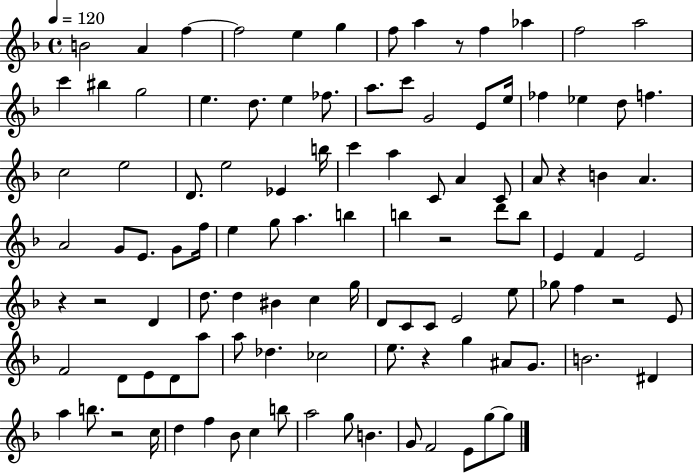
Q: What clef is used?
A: treble